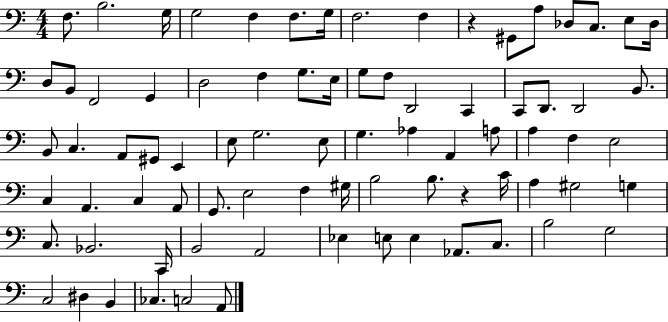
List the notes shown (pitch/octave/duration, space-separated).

F3/e. B3/h. G3/s G3/h F3/q F3/e. G3/s F3/h. F3/q R/q G#2/e A3/e Db3/e C3/e. E3/e Db3/s D3/e B2/e F2/h G2/q D3/h F3/q G3/e. E3/s G3/e F3/e D2/h C2/q C2/e D2/e. D2/h B2/e. B2/e C3/q. A2/e G#2/e E2/q E3/e G3/h. E3/e G3/q. Ab3/q A2/q A3/e A3/q F3/q E3/h C3/q A2/q. C3/q A2/e G2/e. E3/h F3/q G#3/s B3/h B3/e. R/q C4/s A3/q G#3/h G3/q C3/e. Bb2/h. C2/s B2/h A2/h Eb3/q E3/e E3/q Ab2/e. C3/e. B3/h G3/h C3/h D#3/q B2/q Cb3/q. C3/h A2/e